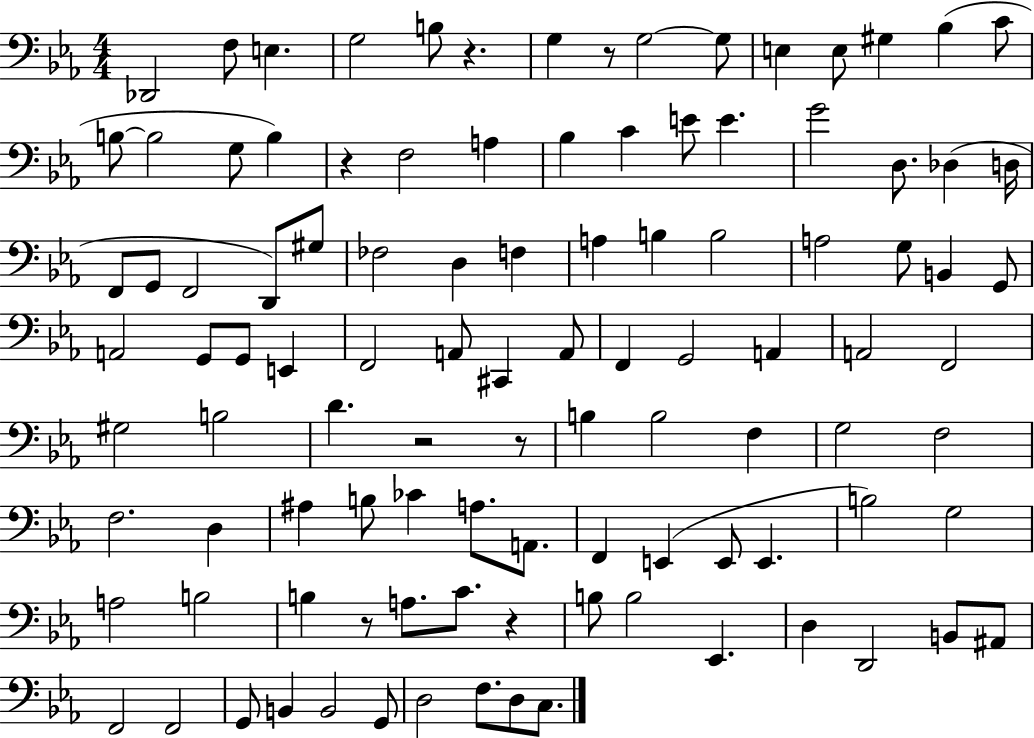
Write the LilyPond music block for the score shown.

{
  \clef bass
  \numericTimeSignature
  \time 4/4
  \key ees \major
  des,2 f8 e4. | g2 b8 r4. | g4 r8 g2~ g8 | e4 e8 gis4 bes4( c'8 | \break b8~ b2 g8 b4) | r4 f2 a4 | bes4 c'4 e'8 e'4. | g'2 d8. des4( d16 | \break f,8 g,8 f,2 d,8) gis8 | fes2 d4 f4 | a4 b4 b2 | a2 g8 b,4 g,8 | \break a,2 g,8 g,8 e,4 | f,2 a,8 cis,4 a,8 | f,4 g,2 a,4 | a,2 f,2 | \break gis2 b2 | d'4. r2 r8 | b4 b2 f4 | g2 f2 | \break f2. d4 | ais4 b8 ces'4 a8. a,8. | f,4 e,4( e,8 e,4. | b2) g2 | \break a2 b2 | b4 r8 a8. c'8. r4 | b8 b2 ees,4. | d4 d,2 b,8 ais,8 | \break f,2 f,2 | g,8 b,4 b,2 g,8 | d2 f8. d8 c8. | \bar "|."
}